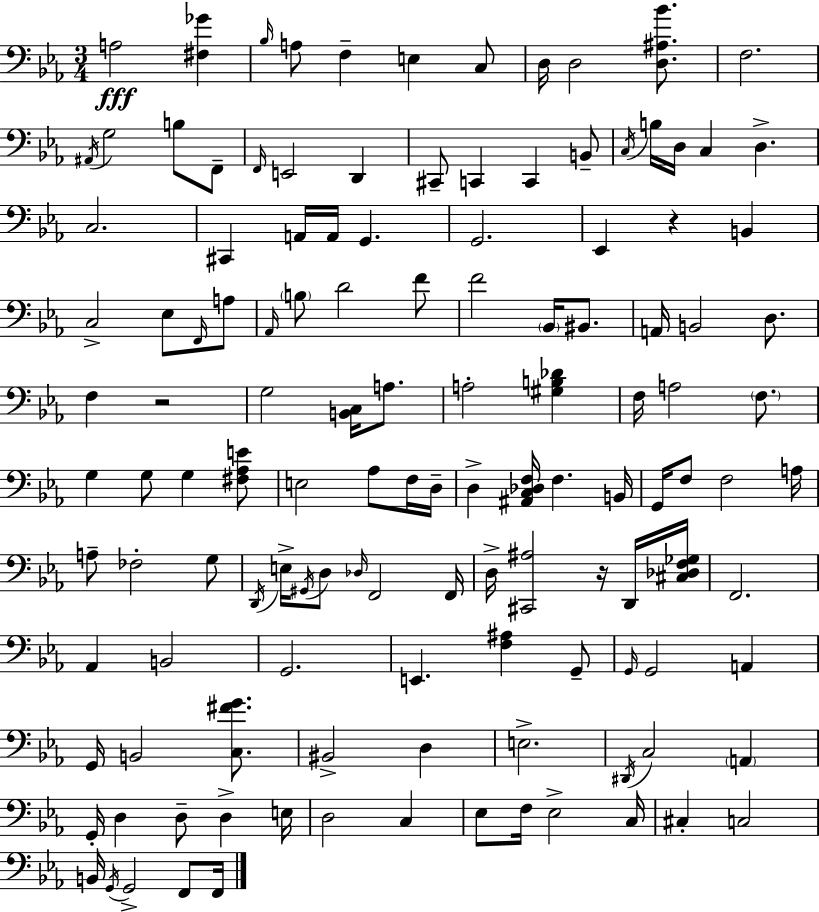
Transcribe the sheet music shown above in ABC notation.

X:1
T:
M:3/4
L:1/8
K:Cm clef=bass
!fff!=A,4 [^F,_G]2 | {B,/2} =A, !tenuto!F,2 =E,2 C, | D,/2 D,4 [D,^A,B]3/2 | F,6 |
{/^A,,/2} G,4 =B, !tenuto!F,, | {F,,/2} =E,,4 D,,2 | !tenuto!^C,, =C,,2 =C,,2 !tenuto!=B,, | {/C,/2} =B,/2 D,/2 C,2 !accent!D,3 |
C,6 | ^C,,2 =A,,/2 =A,,/2 G,,3 | G,,6 | E,,2 z2 =B,,2 |
!accent!C,4 E, {F,,/2} =A, | {A,,/2} =B, D4 F | F4 B,,/2 ^B,,3/2 | =A,,/2 =B,,4 D,3/2 |
F,2 z4 | G,4 [=B,,C,]/2 =A,3/2 | .=A,4 [^G,=B,_D]2 | F,/2 =A,4 F,3/2 |
G,2 G, G,2 [^F,A,=E] | =E,4 A, F,/2 !tenuto!D,/2 | !accent!D,2 [^A,,C,_D,F,]/2 F,3 =B,,/2 | G,,/2 F, F,4 =A,/2 |
!tenuto!=A, ._F,4 G, | {/D,,/2} !accent!=E,/2 {/^G,,/2} D, {_D,/2} F,,4 F,,/2 | !accent!D,/2 [^C,,^A,]4 z/2 D,,/2 [^C,_D,F,_G,]/2 | F,,6 |
A,,2 =B,,4 | G,,6 | =E,,3 [F,^A,]2 !tenuto!G,, | {G,,/2} G,,4 =A,,2 |
G,,/2 =B,,4 [C,^FG]3/2 | !accent!^B,,4 D,2 | !accent!=E,6 | {/^D,,/2} C,4 =A,,2 |
.G,,/2 D,2 !tenuto!D, !accent!D,2 =E,/2 | D,4 C,2 | E, F,/2 !accent!E,4 C,/2 | .^C,2 =C,4 |
=B,,/2 {/G,,/2} !accent!G,,4 F,, F,,/2 |]